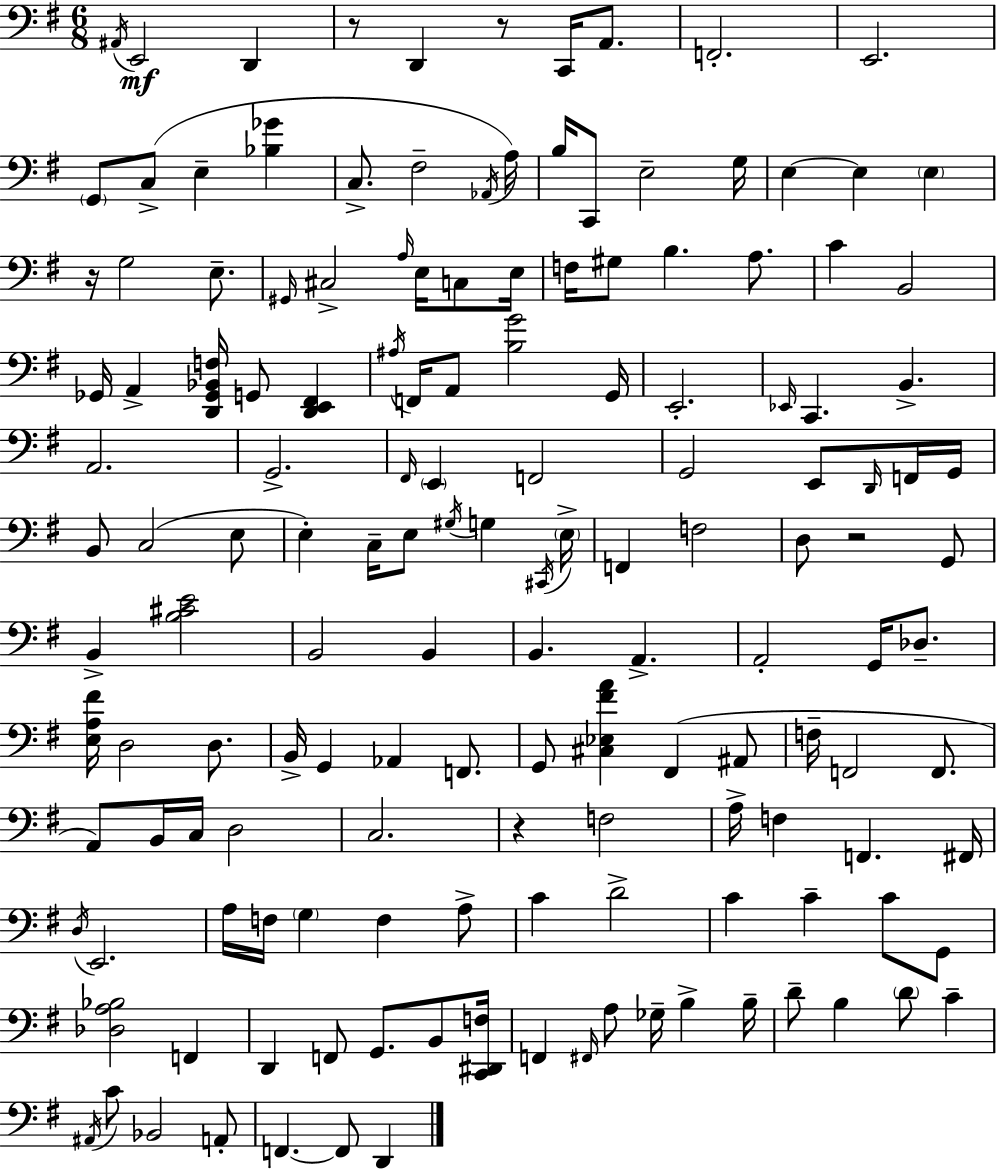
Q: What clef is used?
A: bass